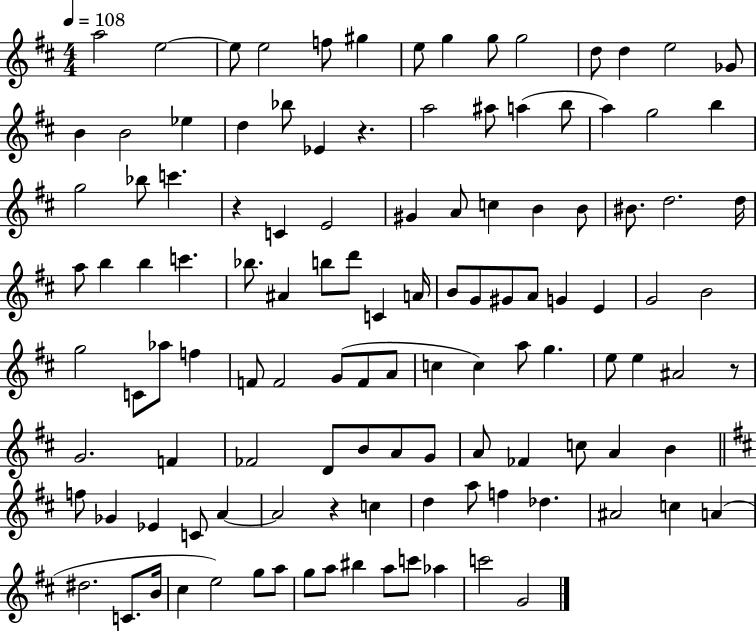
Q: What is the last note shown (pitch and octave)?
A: G4